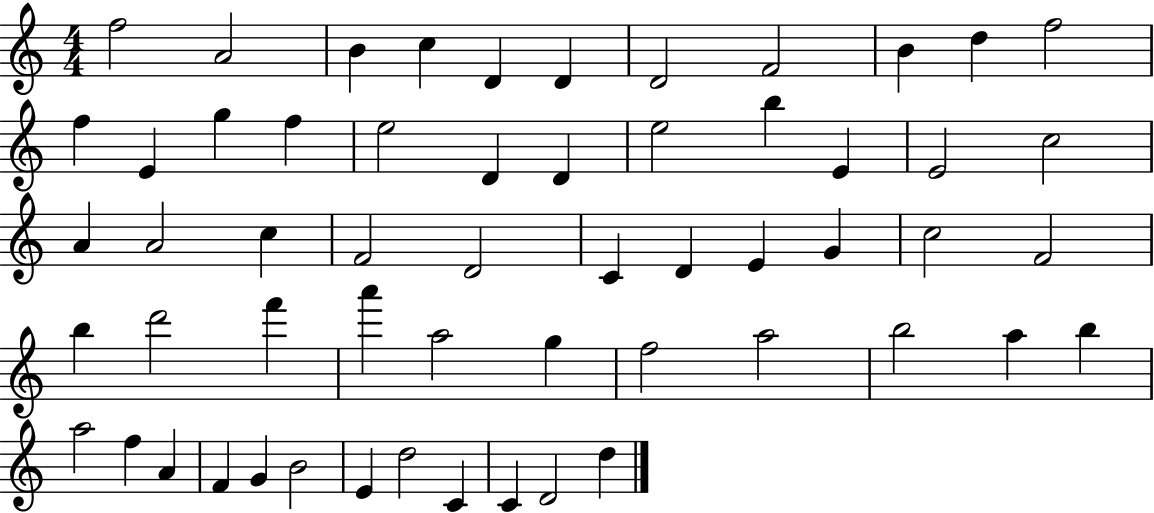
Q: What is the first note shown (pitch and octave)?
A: F5